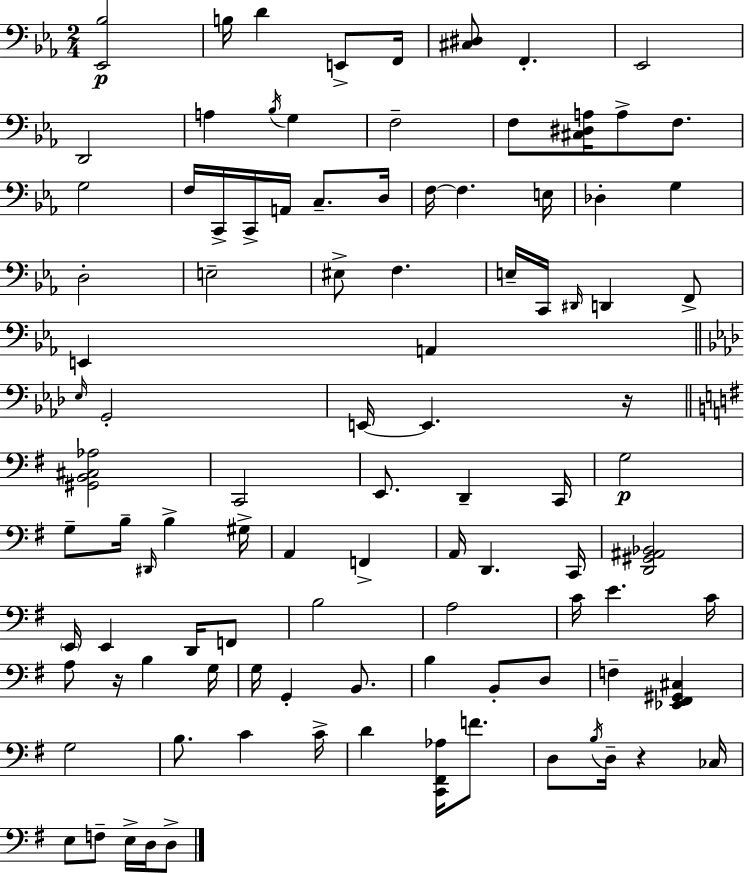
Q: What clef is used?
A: bass